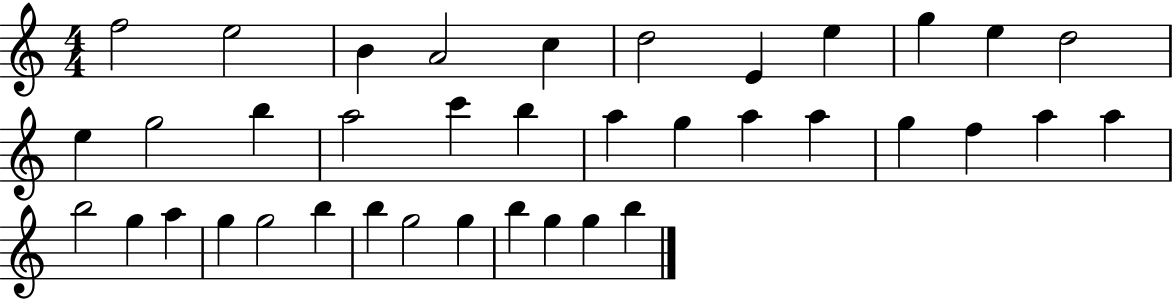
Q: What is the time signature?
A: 4/4